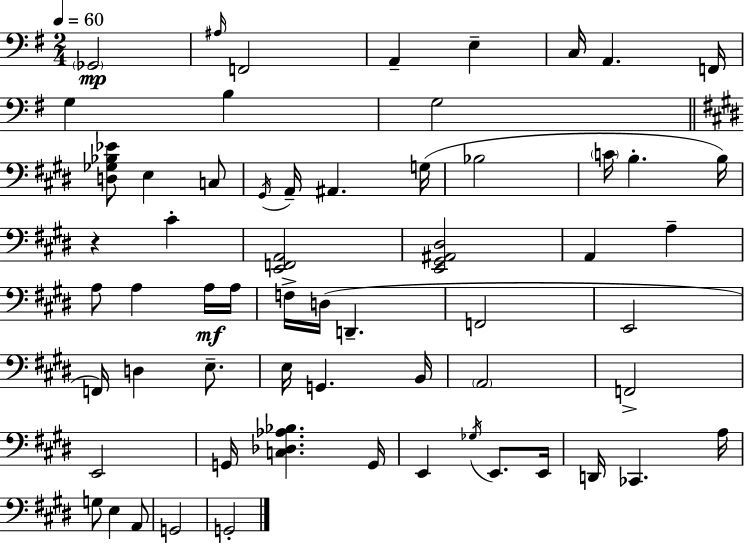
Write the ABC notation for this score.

X:1
T:
M:2/4
L:1/8
Q:1/4=60
K:G clef=bass
!mp!_G,,4 | {^A,/2} =F,,4 | !tenuto!A,,2 !tenuto!E,2 | C,/2 A,,3 =F,,/2 |
G,2 B,2 | G,4 ||
K:E clef=bass
[=D,_G,_B,_E] =E,2 =C, | {/G,,/2} !tenuto!A,,/2 ^A,,3 (=G,/2 | _B,4 | =C/2 .B,3 B,/2) |
z2 .C2 | [E,,=F,,A,,]4 | [E,,G,,^A,,D,]4 | A,,2 !tenuto!A,2 |
A, A,2 !mf!A,/2 A,/2 | !accent!=F,/2 (=D,/2 !tenuto!=D,,3 | =F,,4 | E,,4 |
=F,,/2) =D,2 !tenuto!E,3/2 | E,/2 =G,,3 B,,/2 | A,,4 | !accent!=F,,4 |
E,,4 | =G,,/2 [=C,_D,_A,_B,]3 =G,,/2 | E,,2 {/_G,/2} E,,3/2 E,,/2 | =D,,/2 _C,,3 A,/2 |
=G, E,2 A,, | =G,,4 | .=G,,4 |]